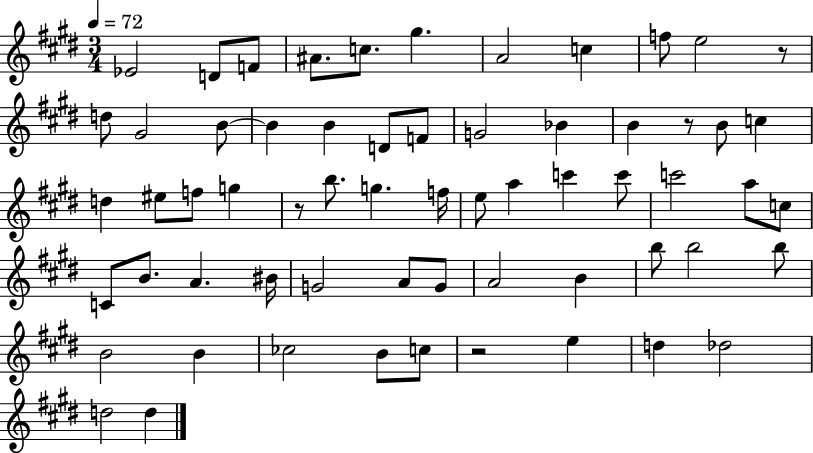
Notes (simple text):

Eb4/h D4/e F4/e A#4/e. C5/e. G#5/q. A4/h C5/q F5/e E5/h R/e D5/e G#4/h B4/e B4/q B4/q D4/e F4/e G4/h Bb4/q B4/q R/e B4/e C5/q D5/q E#5/e F5/e G5/q R/e B5/e. G5/q. F5/s E5/e A5/q C6/q C6/e C6/h A5/e C5/e C4/e B4/e. A4/q. B#4/s G4/h A4/e G4/e A4/h B4/q B5/e B5/h B5/e B4/h B4/q Cb5/h B4/e C5/e R/h E5/q D5/q Db5/h D5/h D5/q